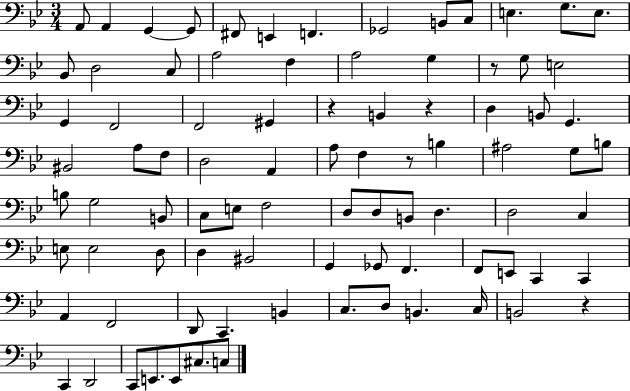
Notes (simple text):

A2/e A2/q G2/q G2/e F#2/e E2/q F2/q. Gb2/h B2/e C3/e E3/q. G3/e. E3/e. Bb2/e D3/h C3/e A3/h F3/q A3/h G3/q R/e G3/e E3/h G2/q F2/h F2/h G#2/q R/q B2/q R/q D3/q B2/e G2/q. B#2/h A3/e F3/e D3/h A2/q A3/e F3/q R/e B3/q A#3/h G3/e B3/e B3/e G3/h B2/e C3/e E3/e F3/h D3/e D3/e B2/e D3/q. D3/h C3/q E3/e E3/h D3/e D3/q B#2/h G2/q Gb2/e F2/q. F2/e E2/e C2/q C2/q A2/q F2/h D2/e C2/q. B2/q C3/e. D3/e B2/q. C3/s B2/h R/q C2/q D2/h C2/e E2/e. E2/e C#3/e. C3/e